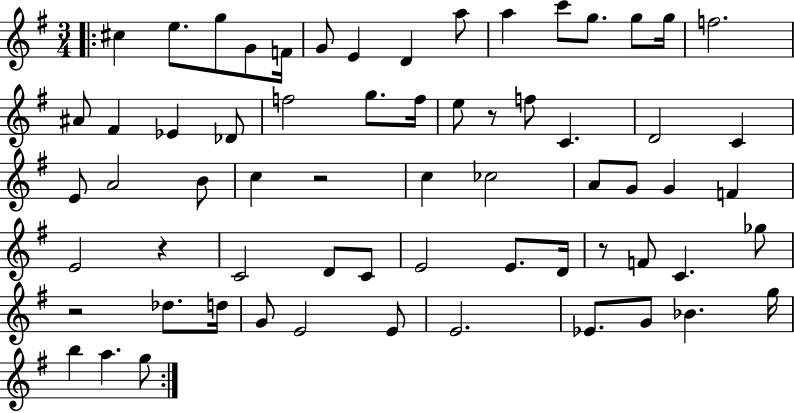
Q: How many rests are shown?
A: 5